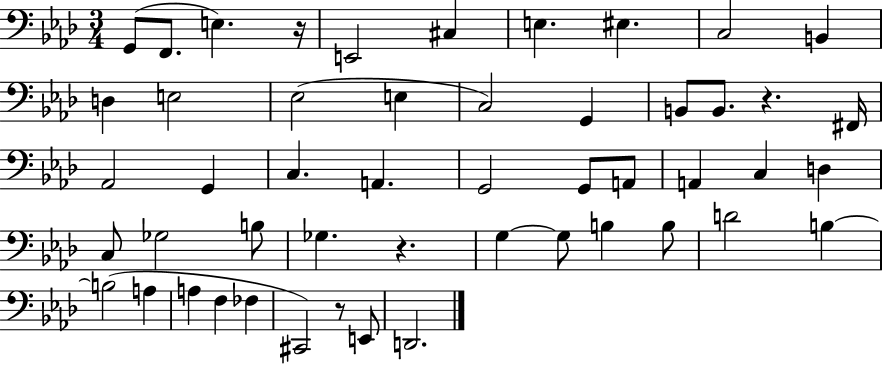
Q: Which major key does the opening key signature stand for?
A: Ab major